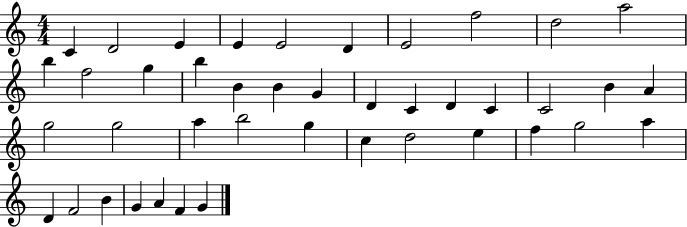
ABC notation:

X:1
T:
M:4/4
L:1/8
K:C
C2 D4 E2 | E2 E4 D2 | E4 f4 | d4 a4 |
b2 f4 g2 | b2 B2 B2 G2 | D2 C2 D2 C2 | C4 B2 A2 |
g4 g4 | a2 b4 g2 | c2 d4 e2 | f2 g4 a2 |
D2 F4 B2 | G2 A2 F2 G2 |]